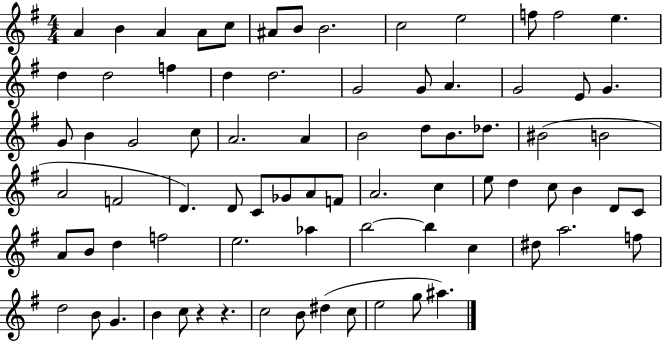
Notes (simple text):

A4/q B4/q A4/q A4/e C5/e A#4/e B4/e B4/h. C5/h E5/h F5/e F5/h E5/q. D5/q D5/h F5/q D5/q D5/h. G4/h G4/e A4/q. G4/h E4/e G4/q. G4/e B4/q G4/h C5/e A4/h. A4/q B4/h D5/e B4/e. Db5/e. B#4/h B4/h A4/h F4/h D4/q. D4/e C4/e Gb4/e A4/e F4/e A4/h. C5/q E5/e D5/q C5/e B4/q D4/e C4/e A4/e B4/e D5/q F5/h E5/h. Ab5/q B5/h B5/q C5/q D#5/e A5/h. F5/e D5/h B4/e G4/q. B4/q C5/e R/q R/q. C5/h B4/e D#5/q C5/e E5/h G5/e A#5/q.